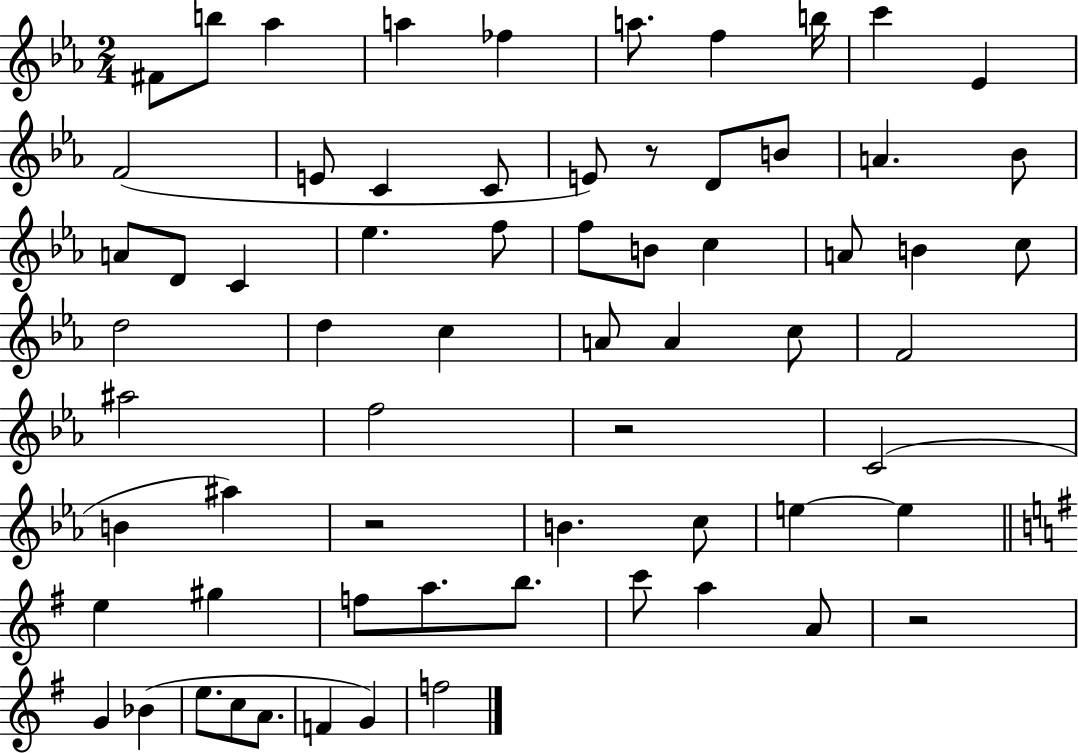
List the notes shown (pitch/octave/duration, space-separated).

F#4/e B5/e Ab5/q A5/q Fb5/q A5/e. F5/q B5/s C6/q Eb4/q F4/h E4/e C4/q C4/e E4/e R/e D4/e B4/e A4/q. Bb4/e A4/e D4/e C4/q Eb5/q. F5/e F5/e B4/e C5/q A4/e B4/q C5/e D5/h D5/q C5/q A4/e A4/q C5/e F4/h A#5/h F5/h R/h C4/h B4/q A#5/q R/h B4/q. C5/e E5/q E5/q E5/q G#5/q F5/e A5/e. B5/e. C6/e A5/q A4/e R/h G4/q Bb4/q E5/e. C5/e A4/e. F4/q G4/q F5/h